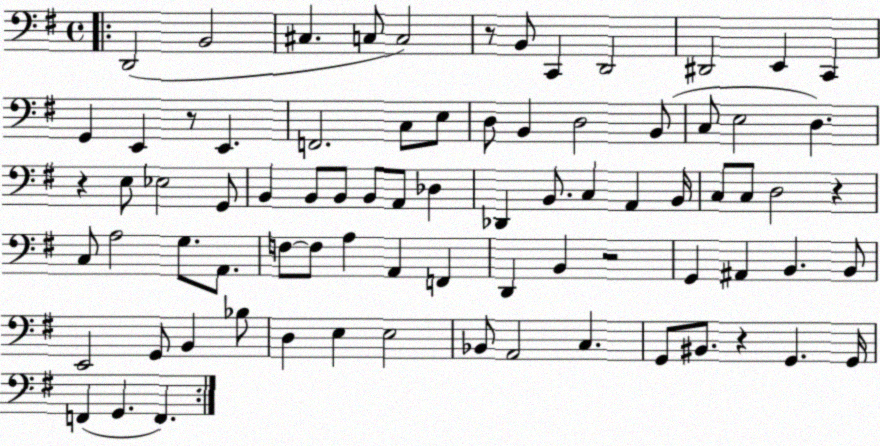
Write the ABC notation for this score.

X:1
T:
M:C
L:1/8
K:G clef=bass
|: (D,,4 B,,4 | ^C,3 =C, =C,4) | z B,, C,,2 D,,4 | ^D,,4 E,,2 C,,2 |
G,,2 E,,2 z E,,3 | =F,,6 C, E, | D, B,,2 D,4 (B,, | C, E,4 D,3) |
z2 E, _E,4 G,, | B,,2 B,, B,, B,, A,, _D,2 | _D,,2 B,,3/2 C,2 A,,2 B,,/2 | C, C, D,4 z2 |
C, A,4 G,3/2 A,,3/2 | =F,- =F, A,2 A,,2 =F,,2 | D,,2 B,,2 z4 | G,,2 ^A,,2 B,,3 B,, |
E,,4 G,, B,,2 _B, | D,2 E,2 E,4 | _B,, A,,4 C,3 | G,, ^B,,3/2 z2 G,,3 G,,/2 |
(=F,,2 G,,3 =F,,3) :|